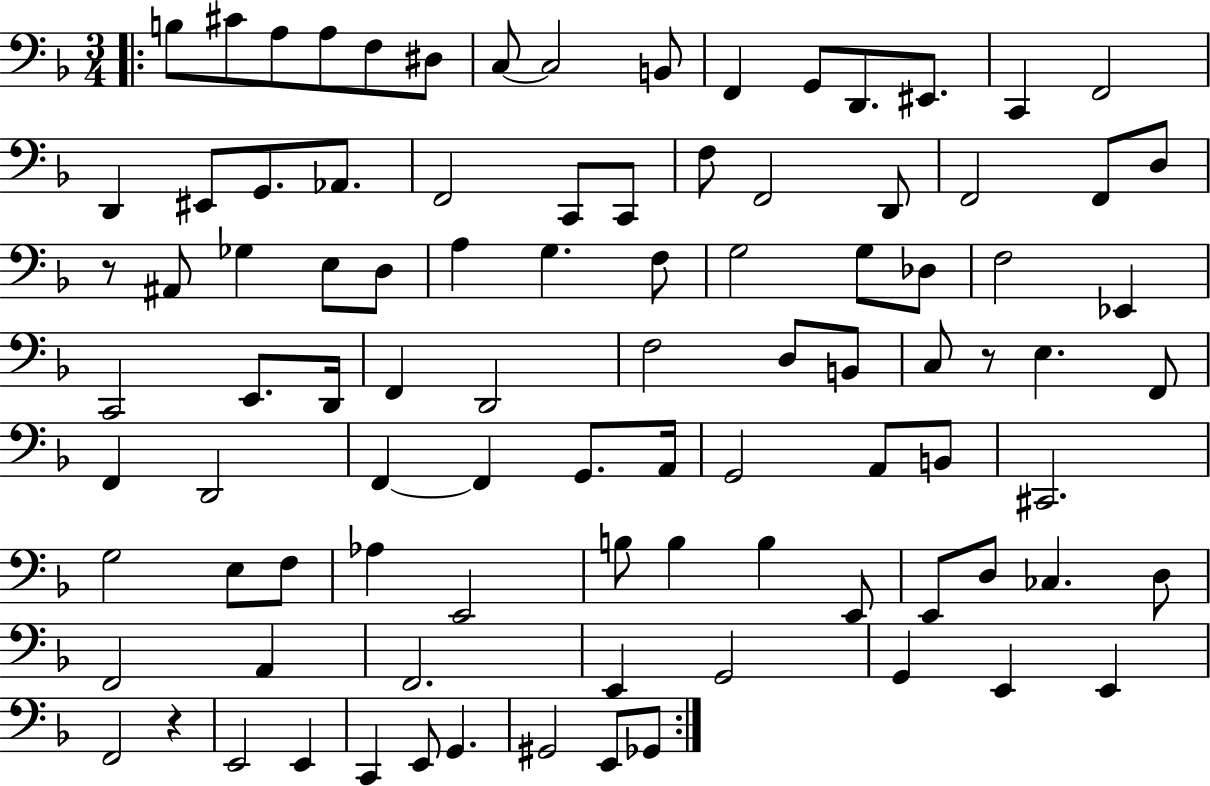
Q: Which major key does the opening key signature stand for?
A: F major